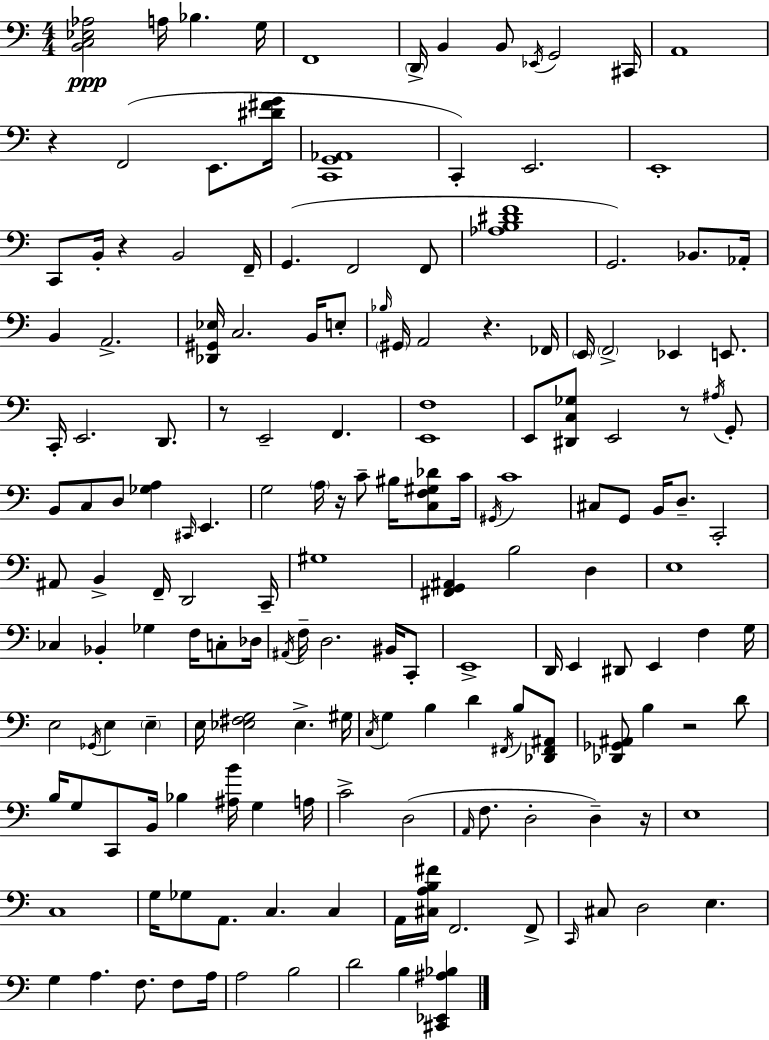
[B2,C3,Eb3,Ab3]/h A3/s Bb3/q. G3/s F2/w D2/s B2/q B2/e {Eb2/s} G2/h C#2/s A2/w R/q F2/h E2/e. [D#4,F#4,G4]/s [C2,G2,Ab2]/w C2/q E2/h. E2/w C2/e B2/s R/q B2/h F2/s G2/q. F2/h F2/e [Ab3,B3,D#4,F4]/w G2/h. Bb2/e. Ab2/s B2/q A2/h. [Db2,G#2,Eb3]/s C3/h. B2/s E3/e {Bb3/s} G#2/s A2/h R/q. Fb2/s E2/s F2/h Eb2/q E2/e. C2/s E2/h. D2/e. R/e E2/h F2/q. [E2,F3]/w E2/e [D#2,C3,Gb3]/e E2/h R/e {A#3/s} G2/e B2/e C3/e D3/e [Gb3,A3]/q {C#2/s} E2/q. G3/h A3/s R/s C4/e B#3/s [C3,F3,G#3,Db4]/e C4/s {G#2/s} C4/w C#3/e G2/e B2/s D3/e. C2/h A#2/e B2/q F2/s D2/h C2/s G#3/w [F#2,G2,A#2]/q B3/h D3/q E3/w Cb3/q Bb2/q Gb3/q F3/s C3/e Db3/s {A#2/s} F3/s D3/h. B#2/s C2/e E2/w D2/s E2/q D#2/e E2/q F3/q G3/s E3/h {Gb2/s} E3/q E3/q E3/s [Eb3,F#3,G3]/h Eb3/q. G#3/s {C3/s} G3/q B3/q D4/q {F#2/s} B3/e [Db2,F#2,A#2]/e [Db2,Gb2,A#2]/e B3/q R/h D4/e B3/s G3/e C2/e B2/s Bb3/q [A#3,B4]/s G3/q A3/s C4/h D3/h {A2/s} F3/e. D3/h D3/q R/s E3/w C3/w G3/s Gb3/e A2/e. C3/q. C3/q A2/s [C#3,A3,B3,F#4]/s F2/h. F2/e {C2/s} C#3/e D3/h E3/q. G3/q A3/q. F3/e. F3/e A3/s A3/h B3/h D4/h B3/q [C#2,Eb2,A#3,Bb3]/q